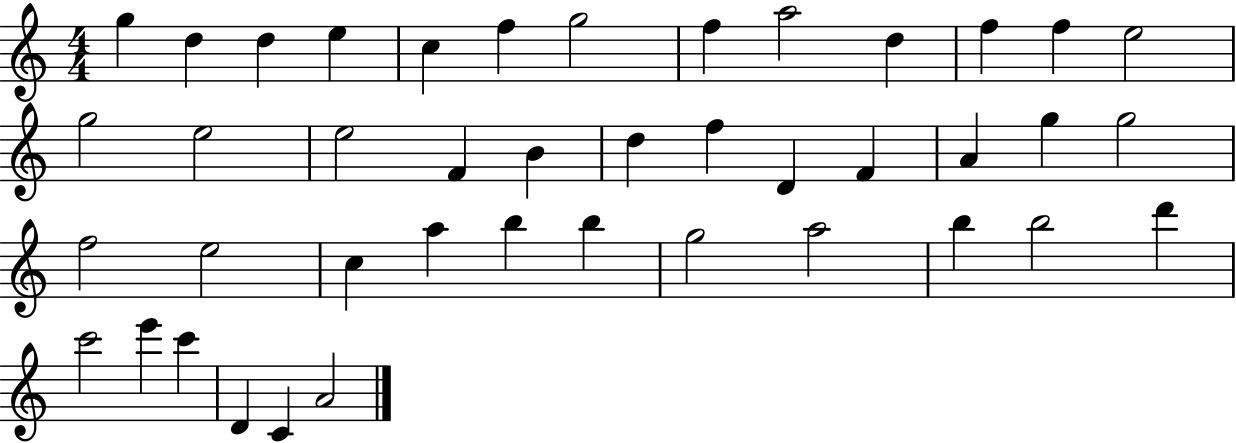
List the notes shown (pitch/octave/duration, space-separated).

G5/q D5/q D5/q E5/q C5/q F5/q G5/h F5/q A5/h D5/q F5/q F5/q E5/h G5/h E5/h E5/h F4/q B4/q D5/q F5/q D4/q F4/q A4/q G5/q G5/h F5/h E5/h C5/q A5/q B5/q B5/q G5/h A5/h B5/q B5/h D6/q C6/h E6/q C6/q D4/q C4/q A4/h